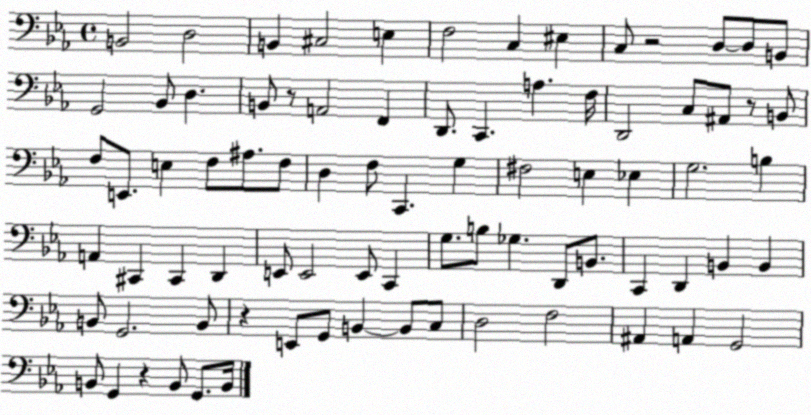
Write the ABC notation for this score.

X:1
T:
M:C
L:1/8
K:Eb clef=bass
=B,,4 D,4 | =B,,2 ^C,4 =E,2 | F,4 C,2 ^E,2 | C, z4 D,- D, =B,, |
G,,4 B,, D,3 | =B,, z =A,,4 F,,2 | D,,3/2 C,,3 =A,3 F,/2 | D,,4 C, ^A,, z =B,, |
F, =E,,3/2 =E,2 F, ^A,3/2 F, | D,2 F, C,,3 G,2 | ^F,4 =E,2 _E,2 | G,6 =B,2 |
=A,,2 ^C,,2 ^C,,2 D,,2 | =E,, =E,,4 =E,, C,,2 | G,3/2 =B, _G,3 D,, =B,,3/2 | C,,2 D,,2 =B,,2 =B,,2 |
=B,, G,,6 =B,, | z2 =E,, G,, =B,,2- =B,, C, | D,4 F,4 | ^A,,2 =A,,2 G,,4 |
=B,, G,,2 z2 =B,, G,,3/2 =B,,/2 |]